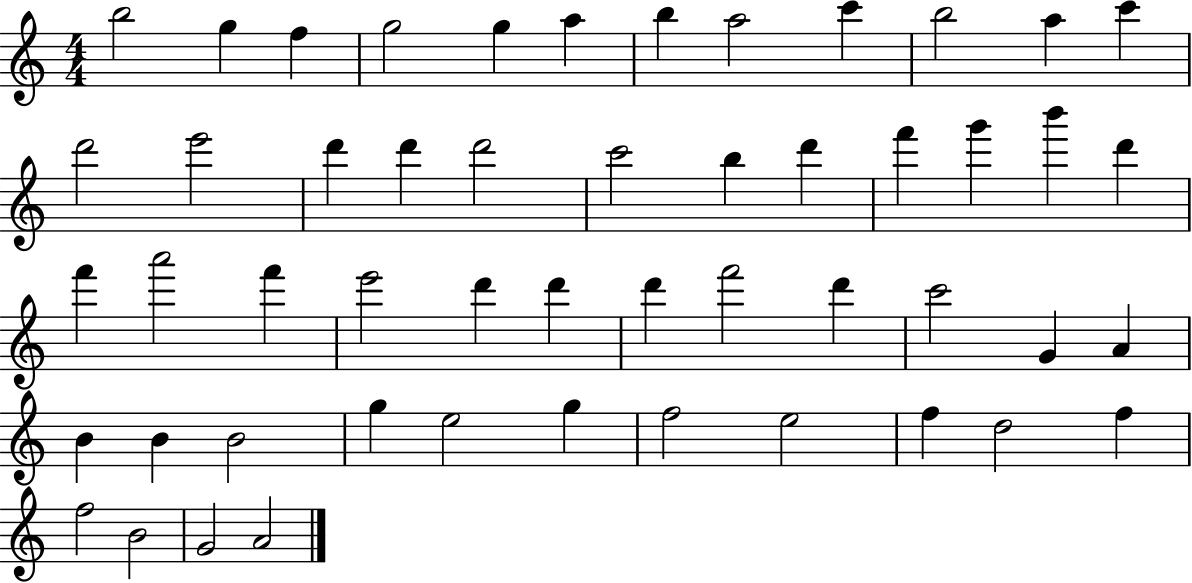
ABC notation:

X:1
T:
M:4/4
L:1/8
K:C
b4 g2 f2 | g4 g2 a2 | b2 a4 c'2 | b4 a2 c'2 |
d'4 e'4 | d'2 d'2 d'4 | c'4 b2 d'2 | f'2 g'2 b'2 d'2 |
f'2 a'4 f'2 | e'4 d'2 d'2 | d'2 f'4 d'2 | c'4 G2 A2 |
B2 B2 B4 | g2 e4 g2 | f4 e4 | f2 d4 f2 |
f4 B4 | G4 A4 |]